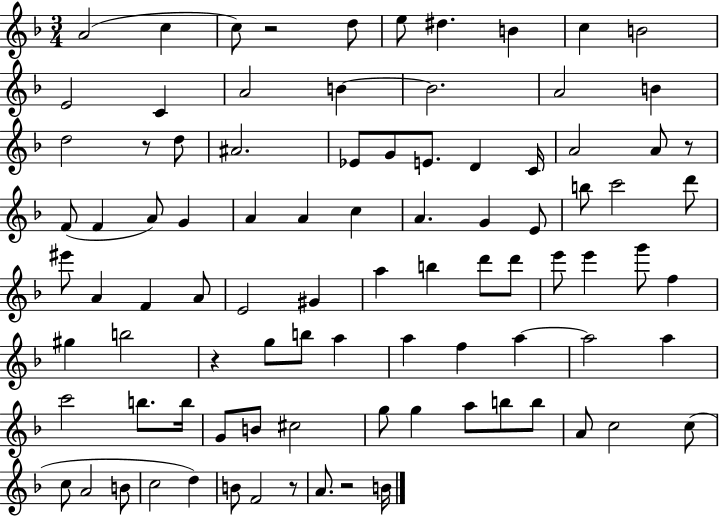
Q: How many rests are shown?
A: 6